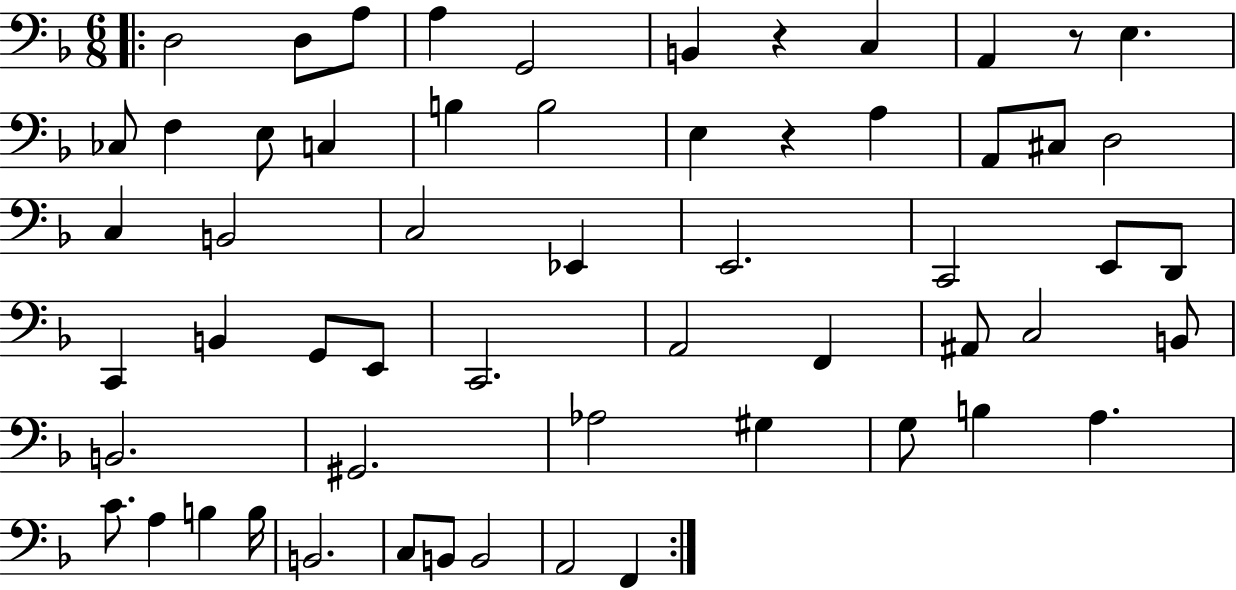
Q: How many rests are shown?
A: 3